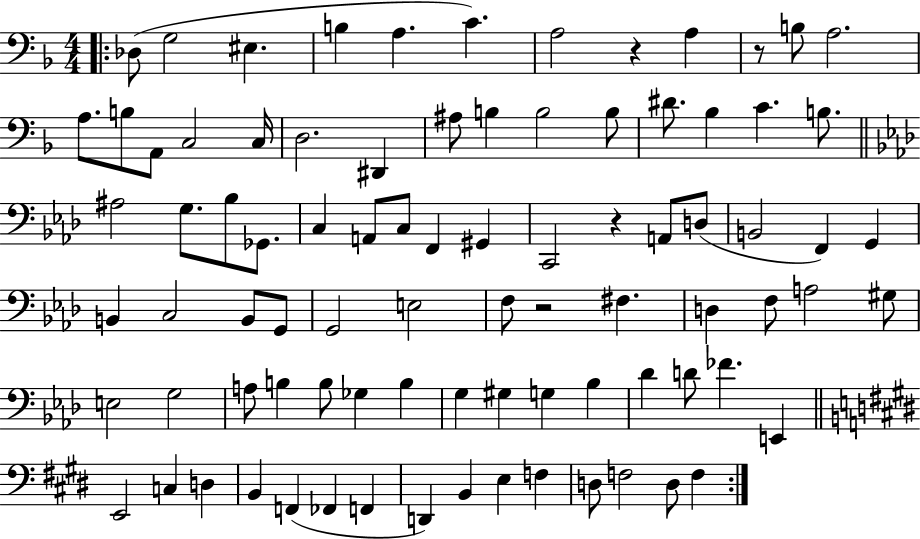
Db3/e G3/h E#3/q. B3/q A3/q. C4/q. A3/h R/q A3/q R/e B3/e A3/h. A3/e. B3/e A2/e C3/h C3/s D3/h. D#2/q A#3/e B3/q B3/h B3/e D#4/e. Bb3/q C4/q. B3/e. A#3/h G3/e. Bb3/e Gb2/e. C3/q A2/e C3/e F2/q G#2/q C2/h R/q A2/e D3/e B2/h F2/q G2/q B2/q C3/h B2/e G2/e G2/h E3/h F3/e R/h F#3/q. D3/q F3/e A3/h G#3/e E3/h G3/h A3/e B3/q B3/e Gb3/q B3/q G3/q G#3/q G3/q Bb3/q Db4/q D4/e Fb4/q. E2/q E2/h C3/q D3/q B2/q F2/q Fb2/q F2/q D2/q B2/q E3/q F3/q D3/e F3/h D3/e F3/q